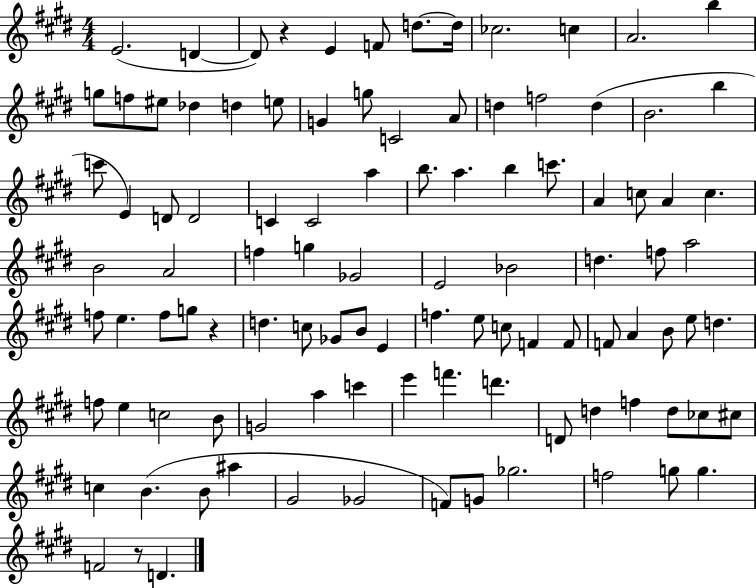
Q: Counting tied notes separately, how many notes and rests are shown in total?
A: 103